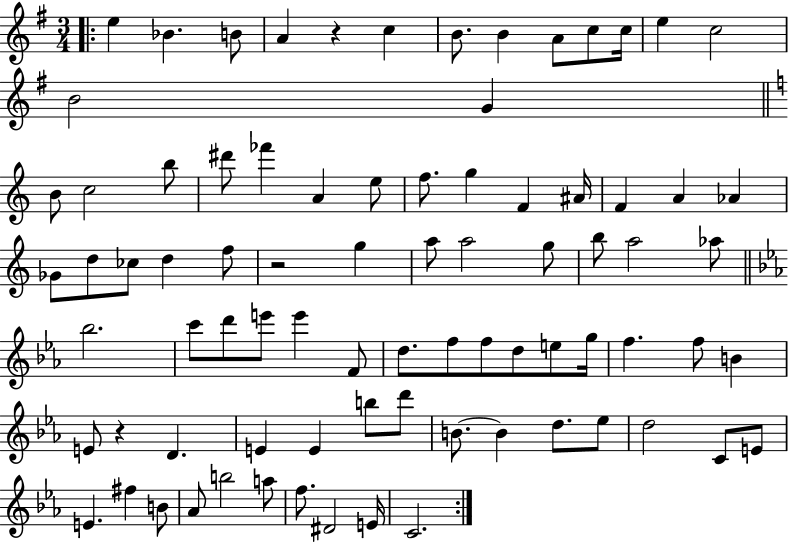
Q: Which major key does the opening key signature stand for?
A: G major